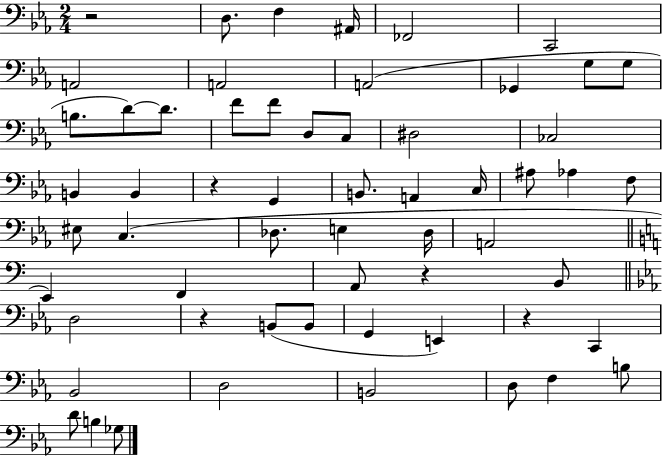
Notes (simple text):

R/h D3/e. F3/q A#2/s Fb2/h C2/h A2/h A2/h A2/h Gb2/q G3/e G3/e B3/e. D4/e D4/e. F4/e F4/e D3/e C3/e D#3/h Cb3/h B2/q B2/q R/q G2/q B2/e. A2/q C3/s A#3/e Ab3/q F3/e E#3/e C3/q. Db3/e. E3/q Db3/s A2/h E2/q F2/q A2/e R/q B2/e D3/h R/q B2/e B2/e G2/q E2/q R/q C2/q Bb2/h D3/h B2/h D3/e F3/q B3/e D4/e B3/q Gb3/e